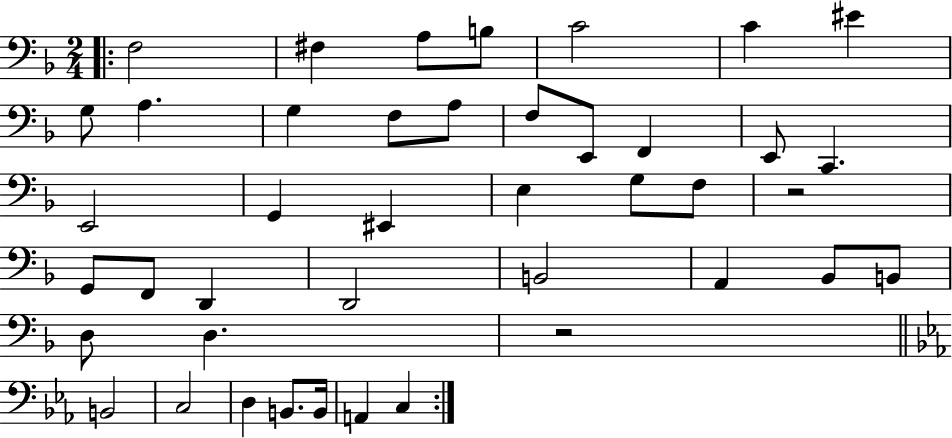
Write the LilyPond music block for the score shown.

{
  \clef bass
  \numericTimeSignature
  \time 2/4
  \key f \major
  \repeat volta 2 { \bar ".|:" f2 | fis4 a8 b8 | c'2 | c'4 eis'4 | \break g8 a4. | g4 f8 a8 | f8 e,8 f,4 | e,8 c,4. | \break e,2 | g,4 eis,4 | e4 g8 f8 | r2 | \break g,8 f,8 d,4 | d,2 | b,2 | a,4 bes,8 b,8 | \break d8 d4. | r2 | \bar "||" \break \key c \minor b,2 | c2 | d4 b,8. b,16 | a,4 c4 | \break }
}